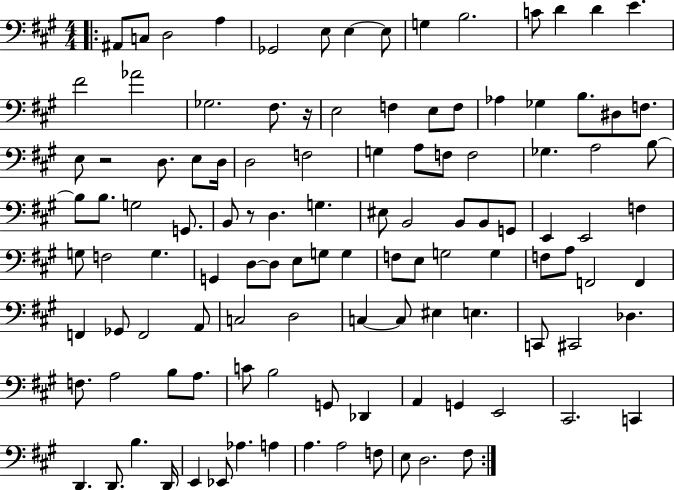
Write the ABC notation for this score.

X:1
T:
M:4/4
L:1/8
K:A clef=bass
|: ^A,, =C, D,4 =A,2 | _G,,4 E, E,2- E, | =G,2 B,6 | =C D2 D2 E3 |
F4 _A4 | _G,6 F,3/2 z/2 | E,4 =F,2 E, =F, | _A,2 _G,2 B,3/2 ^D, =F,3/2 |
E, z4 D,3/2 E, D,/2 | D,4 =F,4 | =G,2 A, =F, =F,4 | _G,3 A,4 B,- |
B, B,3/2 =G,4 =G,,3/2 | B,, z D,3 =G,3 | ^E, B,,4 B,, B,, =G,, | E,,2 E,,4 =F,2 |
=G, =F,4 =G,3 | =G,,2 D,- D, E, =G, =G,2 | =F, E, =G,4 =G,2 | =F, A, =F,,4 =F,,2 |
=F,,2 _G,, =F,,4 A,, | =C,4 D,4 | =C,2- =C, ^E,2 =E,3 | =C,, ^C,,4 _D,3 |
=F,3/2 A,4 B, A,3/2 | =C B,4 =G,, _D,,2 | A,,2 =G,,2 E,,4 | C,,6 =C,,2 |
D,,3 D,,3/2 B,3 D,,/2 | E,,2 _E,, _A,3 =A,2 | A,3 A,4 =F, | E, D,6 F, :|